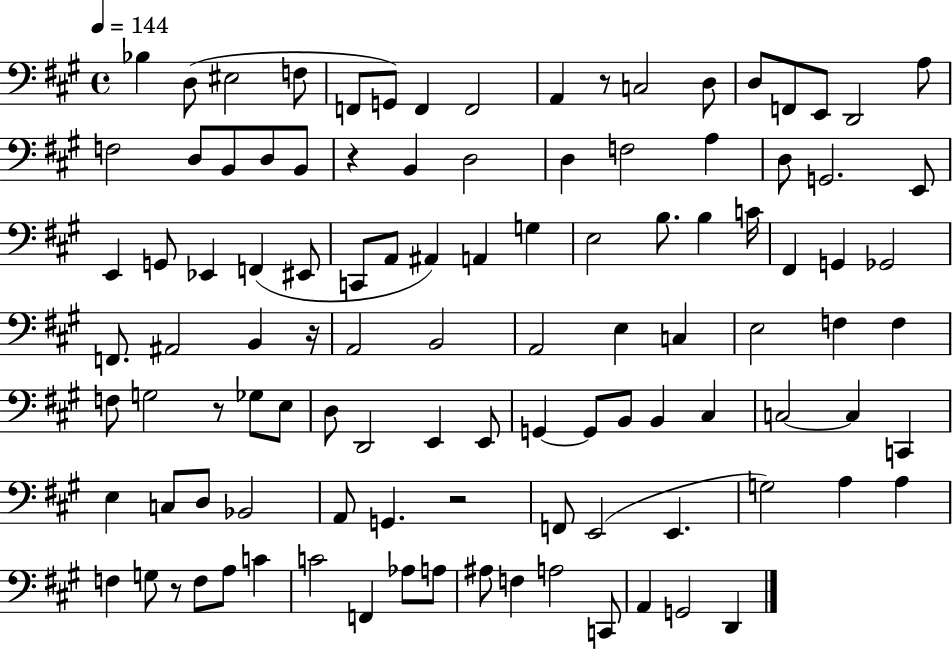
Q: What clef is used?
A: bass